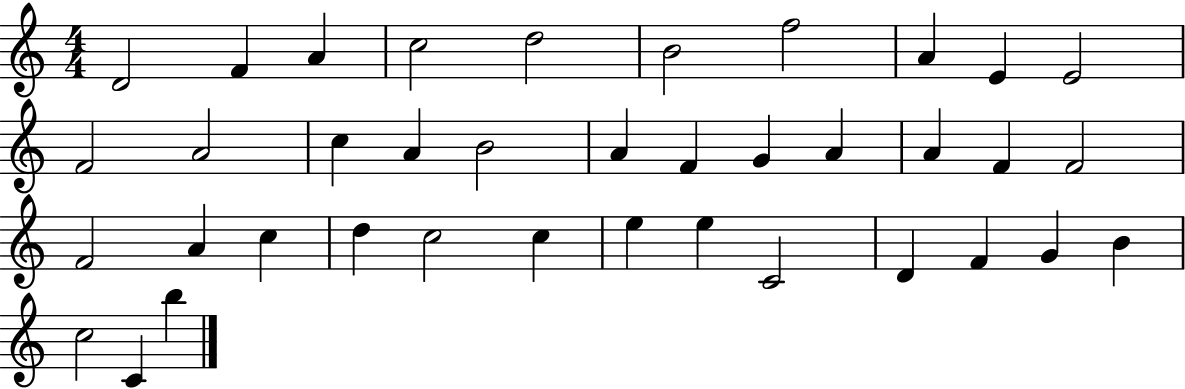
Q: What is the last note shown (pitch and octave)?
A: B5